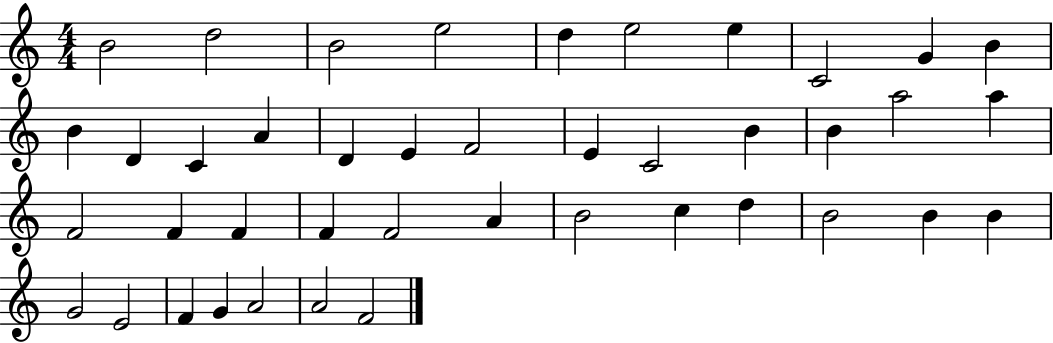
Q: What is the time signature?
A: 4/4